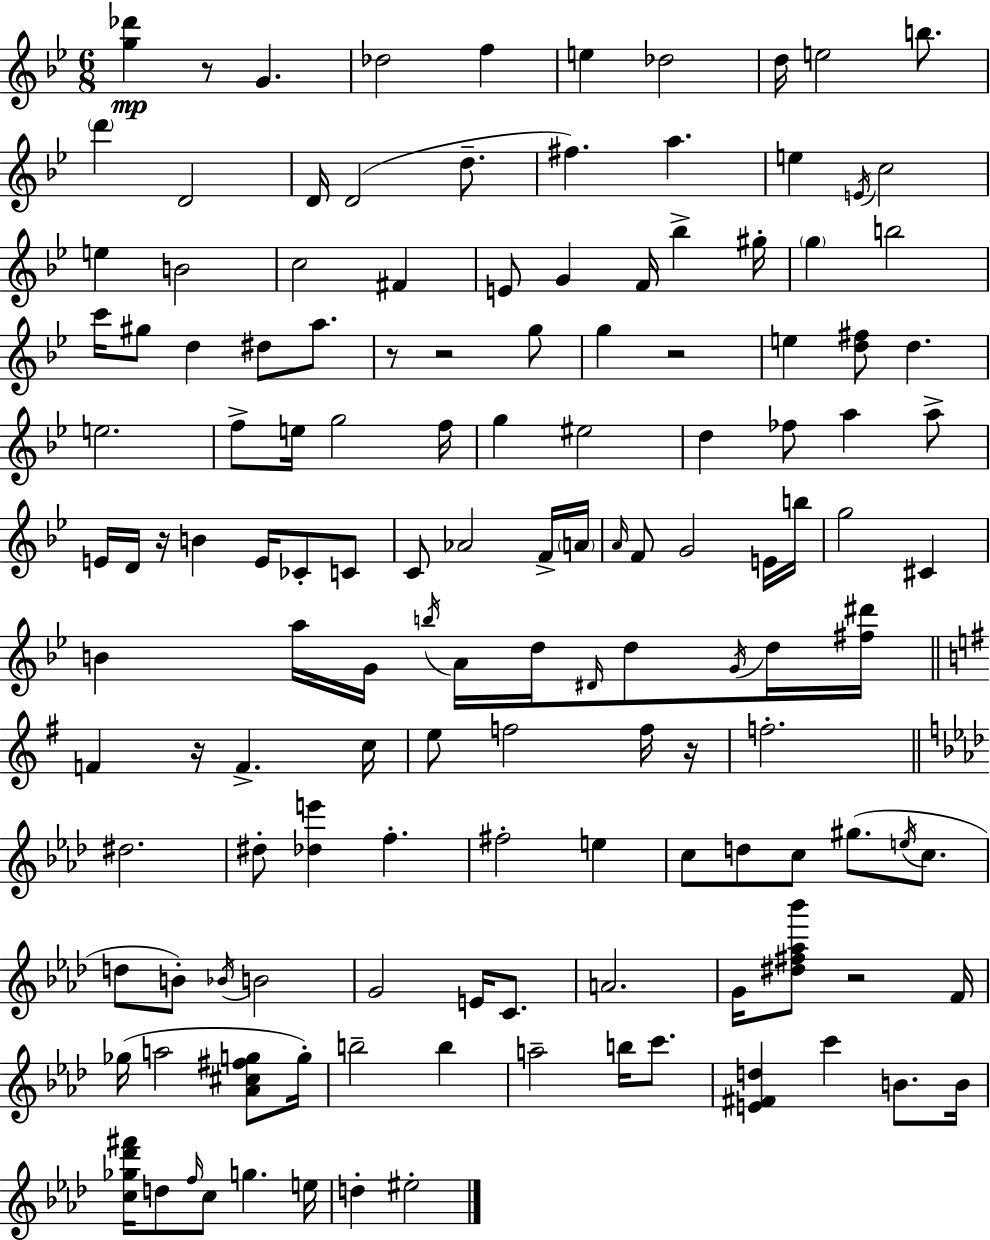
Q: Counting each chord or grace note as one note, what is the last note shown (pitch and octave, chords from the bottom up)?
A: E#5